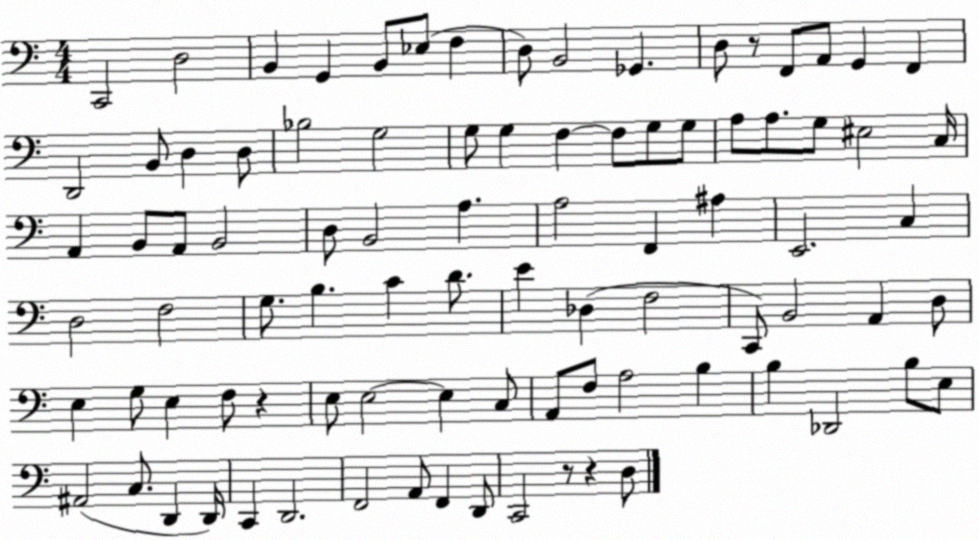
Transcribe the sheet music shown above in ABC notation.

X:1
T:
M:4/4
L:1/8
K:C clef=bass
C,,4 D,4 | B,,2 G,,2 B,, (_E, F,2 | D,) B,,4 _G,,3 | D, z F,, A,, G,,2 F,,2 |
D,,4 B,, D,2 D, | _B,4 G,4 | G, G,2 F,2- F, G, G, | A, A,3/2 G, ^E,4 C,/2 |
A,,2 B,, A,, B,,4 | D, B,,4 A,3 | A,4 F,,2 ^A,2 | E,,6 C,2 |
D,4 F,4 | G,3/2 B,3 C2 D3/2 | E2 (_D,2 F,4 | C,,) B,,4 A,,2 D, |
E,2 G, E,2 F, z2 | E, E,4- E,2 C, | A,, F, A,4 B,2 | B,2 _D,,4 B, E, |
(^A,,4 C,3/2 D,,2 D,,/2) | C,,2 D,,6 | F,,4 A,, F,,2 D,, | C,,4 z z2 D, |]